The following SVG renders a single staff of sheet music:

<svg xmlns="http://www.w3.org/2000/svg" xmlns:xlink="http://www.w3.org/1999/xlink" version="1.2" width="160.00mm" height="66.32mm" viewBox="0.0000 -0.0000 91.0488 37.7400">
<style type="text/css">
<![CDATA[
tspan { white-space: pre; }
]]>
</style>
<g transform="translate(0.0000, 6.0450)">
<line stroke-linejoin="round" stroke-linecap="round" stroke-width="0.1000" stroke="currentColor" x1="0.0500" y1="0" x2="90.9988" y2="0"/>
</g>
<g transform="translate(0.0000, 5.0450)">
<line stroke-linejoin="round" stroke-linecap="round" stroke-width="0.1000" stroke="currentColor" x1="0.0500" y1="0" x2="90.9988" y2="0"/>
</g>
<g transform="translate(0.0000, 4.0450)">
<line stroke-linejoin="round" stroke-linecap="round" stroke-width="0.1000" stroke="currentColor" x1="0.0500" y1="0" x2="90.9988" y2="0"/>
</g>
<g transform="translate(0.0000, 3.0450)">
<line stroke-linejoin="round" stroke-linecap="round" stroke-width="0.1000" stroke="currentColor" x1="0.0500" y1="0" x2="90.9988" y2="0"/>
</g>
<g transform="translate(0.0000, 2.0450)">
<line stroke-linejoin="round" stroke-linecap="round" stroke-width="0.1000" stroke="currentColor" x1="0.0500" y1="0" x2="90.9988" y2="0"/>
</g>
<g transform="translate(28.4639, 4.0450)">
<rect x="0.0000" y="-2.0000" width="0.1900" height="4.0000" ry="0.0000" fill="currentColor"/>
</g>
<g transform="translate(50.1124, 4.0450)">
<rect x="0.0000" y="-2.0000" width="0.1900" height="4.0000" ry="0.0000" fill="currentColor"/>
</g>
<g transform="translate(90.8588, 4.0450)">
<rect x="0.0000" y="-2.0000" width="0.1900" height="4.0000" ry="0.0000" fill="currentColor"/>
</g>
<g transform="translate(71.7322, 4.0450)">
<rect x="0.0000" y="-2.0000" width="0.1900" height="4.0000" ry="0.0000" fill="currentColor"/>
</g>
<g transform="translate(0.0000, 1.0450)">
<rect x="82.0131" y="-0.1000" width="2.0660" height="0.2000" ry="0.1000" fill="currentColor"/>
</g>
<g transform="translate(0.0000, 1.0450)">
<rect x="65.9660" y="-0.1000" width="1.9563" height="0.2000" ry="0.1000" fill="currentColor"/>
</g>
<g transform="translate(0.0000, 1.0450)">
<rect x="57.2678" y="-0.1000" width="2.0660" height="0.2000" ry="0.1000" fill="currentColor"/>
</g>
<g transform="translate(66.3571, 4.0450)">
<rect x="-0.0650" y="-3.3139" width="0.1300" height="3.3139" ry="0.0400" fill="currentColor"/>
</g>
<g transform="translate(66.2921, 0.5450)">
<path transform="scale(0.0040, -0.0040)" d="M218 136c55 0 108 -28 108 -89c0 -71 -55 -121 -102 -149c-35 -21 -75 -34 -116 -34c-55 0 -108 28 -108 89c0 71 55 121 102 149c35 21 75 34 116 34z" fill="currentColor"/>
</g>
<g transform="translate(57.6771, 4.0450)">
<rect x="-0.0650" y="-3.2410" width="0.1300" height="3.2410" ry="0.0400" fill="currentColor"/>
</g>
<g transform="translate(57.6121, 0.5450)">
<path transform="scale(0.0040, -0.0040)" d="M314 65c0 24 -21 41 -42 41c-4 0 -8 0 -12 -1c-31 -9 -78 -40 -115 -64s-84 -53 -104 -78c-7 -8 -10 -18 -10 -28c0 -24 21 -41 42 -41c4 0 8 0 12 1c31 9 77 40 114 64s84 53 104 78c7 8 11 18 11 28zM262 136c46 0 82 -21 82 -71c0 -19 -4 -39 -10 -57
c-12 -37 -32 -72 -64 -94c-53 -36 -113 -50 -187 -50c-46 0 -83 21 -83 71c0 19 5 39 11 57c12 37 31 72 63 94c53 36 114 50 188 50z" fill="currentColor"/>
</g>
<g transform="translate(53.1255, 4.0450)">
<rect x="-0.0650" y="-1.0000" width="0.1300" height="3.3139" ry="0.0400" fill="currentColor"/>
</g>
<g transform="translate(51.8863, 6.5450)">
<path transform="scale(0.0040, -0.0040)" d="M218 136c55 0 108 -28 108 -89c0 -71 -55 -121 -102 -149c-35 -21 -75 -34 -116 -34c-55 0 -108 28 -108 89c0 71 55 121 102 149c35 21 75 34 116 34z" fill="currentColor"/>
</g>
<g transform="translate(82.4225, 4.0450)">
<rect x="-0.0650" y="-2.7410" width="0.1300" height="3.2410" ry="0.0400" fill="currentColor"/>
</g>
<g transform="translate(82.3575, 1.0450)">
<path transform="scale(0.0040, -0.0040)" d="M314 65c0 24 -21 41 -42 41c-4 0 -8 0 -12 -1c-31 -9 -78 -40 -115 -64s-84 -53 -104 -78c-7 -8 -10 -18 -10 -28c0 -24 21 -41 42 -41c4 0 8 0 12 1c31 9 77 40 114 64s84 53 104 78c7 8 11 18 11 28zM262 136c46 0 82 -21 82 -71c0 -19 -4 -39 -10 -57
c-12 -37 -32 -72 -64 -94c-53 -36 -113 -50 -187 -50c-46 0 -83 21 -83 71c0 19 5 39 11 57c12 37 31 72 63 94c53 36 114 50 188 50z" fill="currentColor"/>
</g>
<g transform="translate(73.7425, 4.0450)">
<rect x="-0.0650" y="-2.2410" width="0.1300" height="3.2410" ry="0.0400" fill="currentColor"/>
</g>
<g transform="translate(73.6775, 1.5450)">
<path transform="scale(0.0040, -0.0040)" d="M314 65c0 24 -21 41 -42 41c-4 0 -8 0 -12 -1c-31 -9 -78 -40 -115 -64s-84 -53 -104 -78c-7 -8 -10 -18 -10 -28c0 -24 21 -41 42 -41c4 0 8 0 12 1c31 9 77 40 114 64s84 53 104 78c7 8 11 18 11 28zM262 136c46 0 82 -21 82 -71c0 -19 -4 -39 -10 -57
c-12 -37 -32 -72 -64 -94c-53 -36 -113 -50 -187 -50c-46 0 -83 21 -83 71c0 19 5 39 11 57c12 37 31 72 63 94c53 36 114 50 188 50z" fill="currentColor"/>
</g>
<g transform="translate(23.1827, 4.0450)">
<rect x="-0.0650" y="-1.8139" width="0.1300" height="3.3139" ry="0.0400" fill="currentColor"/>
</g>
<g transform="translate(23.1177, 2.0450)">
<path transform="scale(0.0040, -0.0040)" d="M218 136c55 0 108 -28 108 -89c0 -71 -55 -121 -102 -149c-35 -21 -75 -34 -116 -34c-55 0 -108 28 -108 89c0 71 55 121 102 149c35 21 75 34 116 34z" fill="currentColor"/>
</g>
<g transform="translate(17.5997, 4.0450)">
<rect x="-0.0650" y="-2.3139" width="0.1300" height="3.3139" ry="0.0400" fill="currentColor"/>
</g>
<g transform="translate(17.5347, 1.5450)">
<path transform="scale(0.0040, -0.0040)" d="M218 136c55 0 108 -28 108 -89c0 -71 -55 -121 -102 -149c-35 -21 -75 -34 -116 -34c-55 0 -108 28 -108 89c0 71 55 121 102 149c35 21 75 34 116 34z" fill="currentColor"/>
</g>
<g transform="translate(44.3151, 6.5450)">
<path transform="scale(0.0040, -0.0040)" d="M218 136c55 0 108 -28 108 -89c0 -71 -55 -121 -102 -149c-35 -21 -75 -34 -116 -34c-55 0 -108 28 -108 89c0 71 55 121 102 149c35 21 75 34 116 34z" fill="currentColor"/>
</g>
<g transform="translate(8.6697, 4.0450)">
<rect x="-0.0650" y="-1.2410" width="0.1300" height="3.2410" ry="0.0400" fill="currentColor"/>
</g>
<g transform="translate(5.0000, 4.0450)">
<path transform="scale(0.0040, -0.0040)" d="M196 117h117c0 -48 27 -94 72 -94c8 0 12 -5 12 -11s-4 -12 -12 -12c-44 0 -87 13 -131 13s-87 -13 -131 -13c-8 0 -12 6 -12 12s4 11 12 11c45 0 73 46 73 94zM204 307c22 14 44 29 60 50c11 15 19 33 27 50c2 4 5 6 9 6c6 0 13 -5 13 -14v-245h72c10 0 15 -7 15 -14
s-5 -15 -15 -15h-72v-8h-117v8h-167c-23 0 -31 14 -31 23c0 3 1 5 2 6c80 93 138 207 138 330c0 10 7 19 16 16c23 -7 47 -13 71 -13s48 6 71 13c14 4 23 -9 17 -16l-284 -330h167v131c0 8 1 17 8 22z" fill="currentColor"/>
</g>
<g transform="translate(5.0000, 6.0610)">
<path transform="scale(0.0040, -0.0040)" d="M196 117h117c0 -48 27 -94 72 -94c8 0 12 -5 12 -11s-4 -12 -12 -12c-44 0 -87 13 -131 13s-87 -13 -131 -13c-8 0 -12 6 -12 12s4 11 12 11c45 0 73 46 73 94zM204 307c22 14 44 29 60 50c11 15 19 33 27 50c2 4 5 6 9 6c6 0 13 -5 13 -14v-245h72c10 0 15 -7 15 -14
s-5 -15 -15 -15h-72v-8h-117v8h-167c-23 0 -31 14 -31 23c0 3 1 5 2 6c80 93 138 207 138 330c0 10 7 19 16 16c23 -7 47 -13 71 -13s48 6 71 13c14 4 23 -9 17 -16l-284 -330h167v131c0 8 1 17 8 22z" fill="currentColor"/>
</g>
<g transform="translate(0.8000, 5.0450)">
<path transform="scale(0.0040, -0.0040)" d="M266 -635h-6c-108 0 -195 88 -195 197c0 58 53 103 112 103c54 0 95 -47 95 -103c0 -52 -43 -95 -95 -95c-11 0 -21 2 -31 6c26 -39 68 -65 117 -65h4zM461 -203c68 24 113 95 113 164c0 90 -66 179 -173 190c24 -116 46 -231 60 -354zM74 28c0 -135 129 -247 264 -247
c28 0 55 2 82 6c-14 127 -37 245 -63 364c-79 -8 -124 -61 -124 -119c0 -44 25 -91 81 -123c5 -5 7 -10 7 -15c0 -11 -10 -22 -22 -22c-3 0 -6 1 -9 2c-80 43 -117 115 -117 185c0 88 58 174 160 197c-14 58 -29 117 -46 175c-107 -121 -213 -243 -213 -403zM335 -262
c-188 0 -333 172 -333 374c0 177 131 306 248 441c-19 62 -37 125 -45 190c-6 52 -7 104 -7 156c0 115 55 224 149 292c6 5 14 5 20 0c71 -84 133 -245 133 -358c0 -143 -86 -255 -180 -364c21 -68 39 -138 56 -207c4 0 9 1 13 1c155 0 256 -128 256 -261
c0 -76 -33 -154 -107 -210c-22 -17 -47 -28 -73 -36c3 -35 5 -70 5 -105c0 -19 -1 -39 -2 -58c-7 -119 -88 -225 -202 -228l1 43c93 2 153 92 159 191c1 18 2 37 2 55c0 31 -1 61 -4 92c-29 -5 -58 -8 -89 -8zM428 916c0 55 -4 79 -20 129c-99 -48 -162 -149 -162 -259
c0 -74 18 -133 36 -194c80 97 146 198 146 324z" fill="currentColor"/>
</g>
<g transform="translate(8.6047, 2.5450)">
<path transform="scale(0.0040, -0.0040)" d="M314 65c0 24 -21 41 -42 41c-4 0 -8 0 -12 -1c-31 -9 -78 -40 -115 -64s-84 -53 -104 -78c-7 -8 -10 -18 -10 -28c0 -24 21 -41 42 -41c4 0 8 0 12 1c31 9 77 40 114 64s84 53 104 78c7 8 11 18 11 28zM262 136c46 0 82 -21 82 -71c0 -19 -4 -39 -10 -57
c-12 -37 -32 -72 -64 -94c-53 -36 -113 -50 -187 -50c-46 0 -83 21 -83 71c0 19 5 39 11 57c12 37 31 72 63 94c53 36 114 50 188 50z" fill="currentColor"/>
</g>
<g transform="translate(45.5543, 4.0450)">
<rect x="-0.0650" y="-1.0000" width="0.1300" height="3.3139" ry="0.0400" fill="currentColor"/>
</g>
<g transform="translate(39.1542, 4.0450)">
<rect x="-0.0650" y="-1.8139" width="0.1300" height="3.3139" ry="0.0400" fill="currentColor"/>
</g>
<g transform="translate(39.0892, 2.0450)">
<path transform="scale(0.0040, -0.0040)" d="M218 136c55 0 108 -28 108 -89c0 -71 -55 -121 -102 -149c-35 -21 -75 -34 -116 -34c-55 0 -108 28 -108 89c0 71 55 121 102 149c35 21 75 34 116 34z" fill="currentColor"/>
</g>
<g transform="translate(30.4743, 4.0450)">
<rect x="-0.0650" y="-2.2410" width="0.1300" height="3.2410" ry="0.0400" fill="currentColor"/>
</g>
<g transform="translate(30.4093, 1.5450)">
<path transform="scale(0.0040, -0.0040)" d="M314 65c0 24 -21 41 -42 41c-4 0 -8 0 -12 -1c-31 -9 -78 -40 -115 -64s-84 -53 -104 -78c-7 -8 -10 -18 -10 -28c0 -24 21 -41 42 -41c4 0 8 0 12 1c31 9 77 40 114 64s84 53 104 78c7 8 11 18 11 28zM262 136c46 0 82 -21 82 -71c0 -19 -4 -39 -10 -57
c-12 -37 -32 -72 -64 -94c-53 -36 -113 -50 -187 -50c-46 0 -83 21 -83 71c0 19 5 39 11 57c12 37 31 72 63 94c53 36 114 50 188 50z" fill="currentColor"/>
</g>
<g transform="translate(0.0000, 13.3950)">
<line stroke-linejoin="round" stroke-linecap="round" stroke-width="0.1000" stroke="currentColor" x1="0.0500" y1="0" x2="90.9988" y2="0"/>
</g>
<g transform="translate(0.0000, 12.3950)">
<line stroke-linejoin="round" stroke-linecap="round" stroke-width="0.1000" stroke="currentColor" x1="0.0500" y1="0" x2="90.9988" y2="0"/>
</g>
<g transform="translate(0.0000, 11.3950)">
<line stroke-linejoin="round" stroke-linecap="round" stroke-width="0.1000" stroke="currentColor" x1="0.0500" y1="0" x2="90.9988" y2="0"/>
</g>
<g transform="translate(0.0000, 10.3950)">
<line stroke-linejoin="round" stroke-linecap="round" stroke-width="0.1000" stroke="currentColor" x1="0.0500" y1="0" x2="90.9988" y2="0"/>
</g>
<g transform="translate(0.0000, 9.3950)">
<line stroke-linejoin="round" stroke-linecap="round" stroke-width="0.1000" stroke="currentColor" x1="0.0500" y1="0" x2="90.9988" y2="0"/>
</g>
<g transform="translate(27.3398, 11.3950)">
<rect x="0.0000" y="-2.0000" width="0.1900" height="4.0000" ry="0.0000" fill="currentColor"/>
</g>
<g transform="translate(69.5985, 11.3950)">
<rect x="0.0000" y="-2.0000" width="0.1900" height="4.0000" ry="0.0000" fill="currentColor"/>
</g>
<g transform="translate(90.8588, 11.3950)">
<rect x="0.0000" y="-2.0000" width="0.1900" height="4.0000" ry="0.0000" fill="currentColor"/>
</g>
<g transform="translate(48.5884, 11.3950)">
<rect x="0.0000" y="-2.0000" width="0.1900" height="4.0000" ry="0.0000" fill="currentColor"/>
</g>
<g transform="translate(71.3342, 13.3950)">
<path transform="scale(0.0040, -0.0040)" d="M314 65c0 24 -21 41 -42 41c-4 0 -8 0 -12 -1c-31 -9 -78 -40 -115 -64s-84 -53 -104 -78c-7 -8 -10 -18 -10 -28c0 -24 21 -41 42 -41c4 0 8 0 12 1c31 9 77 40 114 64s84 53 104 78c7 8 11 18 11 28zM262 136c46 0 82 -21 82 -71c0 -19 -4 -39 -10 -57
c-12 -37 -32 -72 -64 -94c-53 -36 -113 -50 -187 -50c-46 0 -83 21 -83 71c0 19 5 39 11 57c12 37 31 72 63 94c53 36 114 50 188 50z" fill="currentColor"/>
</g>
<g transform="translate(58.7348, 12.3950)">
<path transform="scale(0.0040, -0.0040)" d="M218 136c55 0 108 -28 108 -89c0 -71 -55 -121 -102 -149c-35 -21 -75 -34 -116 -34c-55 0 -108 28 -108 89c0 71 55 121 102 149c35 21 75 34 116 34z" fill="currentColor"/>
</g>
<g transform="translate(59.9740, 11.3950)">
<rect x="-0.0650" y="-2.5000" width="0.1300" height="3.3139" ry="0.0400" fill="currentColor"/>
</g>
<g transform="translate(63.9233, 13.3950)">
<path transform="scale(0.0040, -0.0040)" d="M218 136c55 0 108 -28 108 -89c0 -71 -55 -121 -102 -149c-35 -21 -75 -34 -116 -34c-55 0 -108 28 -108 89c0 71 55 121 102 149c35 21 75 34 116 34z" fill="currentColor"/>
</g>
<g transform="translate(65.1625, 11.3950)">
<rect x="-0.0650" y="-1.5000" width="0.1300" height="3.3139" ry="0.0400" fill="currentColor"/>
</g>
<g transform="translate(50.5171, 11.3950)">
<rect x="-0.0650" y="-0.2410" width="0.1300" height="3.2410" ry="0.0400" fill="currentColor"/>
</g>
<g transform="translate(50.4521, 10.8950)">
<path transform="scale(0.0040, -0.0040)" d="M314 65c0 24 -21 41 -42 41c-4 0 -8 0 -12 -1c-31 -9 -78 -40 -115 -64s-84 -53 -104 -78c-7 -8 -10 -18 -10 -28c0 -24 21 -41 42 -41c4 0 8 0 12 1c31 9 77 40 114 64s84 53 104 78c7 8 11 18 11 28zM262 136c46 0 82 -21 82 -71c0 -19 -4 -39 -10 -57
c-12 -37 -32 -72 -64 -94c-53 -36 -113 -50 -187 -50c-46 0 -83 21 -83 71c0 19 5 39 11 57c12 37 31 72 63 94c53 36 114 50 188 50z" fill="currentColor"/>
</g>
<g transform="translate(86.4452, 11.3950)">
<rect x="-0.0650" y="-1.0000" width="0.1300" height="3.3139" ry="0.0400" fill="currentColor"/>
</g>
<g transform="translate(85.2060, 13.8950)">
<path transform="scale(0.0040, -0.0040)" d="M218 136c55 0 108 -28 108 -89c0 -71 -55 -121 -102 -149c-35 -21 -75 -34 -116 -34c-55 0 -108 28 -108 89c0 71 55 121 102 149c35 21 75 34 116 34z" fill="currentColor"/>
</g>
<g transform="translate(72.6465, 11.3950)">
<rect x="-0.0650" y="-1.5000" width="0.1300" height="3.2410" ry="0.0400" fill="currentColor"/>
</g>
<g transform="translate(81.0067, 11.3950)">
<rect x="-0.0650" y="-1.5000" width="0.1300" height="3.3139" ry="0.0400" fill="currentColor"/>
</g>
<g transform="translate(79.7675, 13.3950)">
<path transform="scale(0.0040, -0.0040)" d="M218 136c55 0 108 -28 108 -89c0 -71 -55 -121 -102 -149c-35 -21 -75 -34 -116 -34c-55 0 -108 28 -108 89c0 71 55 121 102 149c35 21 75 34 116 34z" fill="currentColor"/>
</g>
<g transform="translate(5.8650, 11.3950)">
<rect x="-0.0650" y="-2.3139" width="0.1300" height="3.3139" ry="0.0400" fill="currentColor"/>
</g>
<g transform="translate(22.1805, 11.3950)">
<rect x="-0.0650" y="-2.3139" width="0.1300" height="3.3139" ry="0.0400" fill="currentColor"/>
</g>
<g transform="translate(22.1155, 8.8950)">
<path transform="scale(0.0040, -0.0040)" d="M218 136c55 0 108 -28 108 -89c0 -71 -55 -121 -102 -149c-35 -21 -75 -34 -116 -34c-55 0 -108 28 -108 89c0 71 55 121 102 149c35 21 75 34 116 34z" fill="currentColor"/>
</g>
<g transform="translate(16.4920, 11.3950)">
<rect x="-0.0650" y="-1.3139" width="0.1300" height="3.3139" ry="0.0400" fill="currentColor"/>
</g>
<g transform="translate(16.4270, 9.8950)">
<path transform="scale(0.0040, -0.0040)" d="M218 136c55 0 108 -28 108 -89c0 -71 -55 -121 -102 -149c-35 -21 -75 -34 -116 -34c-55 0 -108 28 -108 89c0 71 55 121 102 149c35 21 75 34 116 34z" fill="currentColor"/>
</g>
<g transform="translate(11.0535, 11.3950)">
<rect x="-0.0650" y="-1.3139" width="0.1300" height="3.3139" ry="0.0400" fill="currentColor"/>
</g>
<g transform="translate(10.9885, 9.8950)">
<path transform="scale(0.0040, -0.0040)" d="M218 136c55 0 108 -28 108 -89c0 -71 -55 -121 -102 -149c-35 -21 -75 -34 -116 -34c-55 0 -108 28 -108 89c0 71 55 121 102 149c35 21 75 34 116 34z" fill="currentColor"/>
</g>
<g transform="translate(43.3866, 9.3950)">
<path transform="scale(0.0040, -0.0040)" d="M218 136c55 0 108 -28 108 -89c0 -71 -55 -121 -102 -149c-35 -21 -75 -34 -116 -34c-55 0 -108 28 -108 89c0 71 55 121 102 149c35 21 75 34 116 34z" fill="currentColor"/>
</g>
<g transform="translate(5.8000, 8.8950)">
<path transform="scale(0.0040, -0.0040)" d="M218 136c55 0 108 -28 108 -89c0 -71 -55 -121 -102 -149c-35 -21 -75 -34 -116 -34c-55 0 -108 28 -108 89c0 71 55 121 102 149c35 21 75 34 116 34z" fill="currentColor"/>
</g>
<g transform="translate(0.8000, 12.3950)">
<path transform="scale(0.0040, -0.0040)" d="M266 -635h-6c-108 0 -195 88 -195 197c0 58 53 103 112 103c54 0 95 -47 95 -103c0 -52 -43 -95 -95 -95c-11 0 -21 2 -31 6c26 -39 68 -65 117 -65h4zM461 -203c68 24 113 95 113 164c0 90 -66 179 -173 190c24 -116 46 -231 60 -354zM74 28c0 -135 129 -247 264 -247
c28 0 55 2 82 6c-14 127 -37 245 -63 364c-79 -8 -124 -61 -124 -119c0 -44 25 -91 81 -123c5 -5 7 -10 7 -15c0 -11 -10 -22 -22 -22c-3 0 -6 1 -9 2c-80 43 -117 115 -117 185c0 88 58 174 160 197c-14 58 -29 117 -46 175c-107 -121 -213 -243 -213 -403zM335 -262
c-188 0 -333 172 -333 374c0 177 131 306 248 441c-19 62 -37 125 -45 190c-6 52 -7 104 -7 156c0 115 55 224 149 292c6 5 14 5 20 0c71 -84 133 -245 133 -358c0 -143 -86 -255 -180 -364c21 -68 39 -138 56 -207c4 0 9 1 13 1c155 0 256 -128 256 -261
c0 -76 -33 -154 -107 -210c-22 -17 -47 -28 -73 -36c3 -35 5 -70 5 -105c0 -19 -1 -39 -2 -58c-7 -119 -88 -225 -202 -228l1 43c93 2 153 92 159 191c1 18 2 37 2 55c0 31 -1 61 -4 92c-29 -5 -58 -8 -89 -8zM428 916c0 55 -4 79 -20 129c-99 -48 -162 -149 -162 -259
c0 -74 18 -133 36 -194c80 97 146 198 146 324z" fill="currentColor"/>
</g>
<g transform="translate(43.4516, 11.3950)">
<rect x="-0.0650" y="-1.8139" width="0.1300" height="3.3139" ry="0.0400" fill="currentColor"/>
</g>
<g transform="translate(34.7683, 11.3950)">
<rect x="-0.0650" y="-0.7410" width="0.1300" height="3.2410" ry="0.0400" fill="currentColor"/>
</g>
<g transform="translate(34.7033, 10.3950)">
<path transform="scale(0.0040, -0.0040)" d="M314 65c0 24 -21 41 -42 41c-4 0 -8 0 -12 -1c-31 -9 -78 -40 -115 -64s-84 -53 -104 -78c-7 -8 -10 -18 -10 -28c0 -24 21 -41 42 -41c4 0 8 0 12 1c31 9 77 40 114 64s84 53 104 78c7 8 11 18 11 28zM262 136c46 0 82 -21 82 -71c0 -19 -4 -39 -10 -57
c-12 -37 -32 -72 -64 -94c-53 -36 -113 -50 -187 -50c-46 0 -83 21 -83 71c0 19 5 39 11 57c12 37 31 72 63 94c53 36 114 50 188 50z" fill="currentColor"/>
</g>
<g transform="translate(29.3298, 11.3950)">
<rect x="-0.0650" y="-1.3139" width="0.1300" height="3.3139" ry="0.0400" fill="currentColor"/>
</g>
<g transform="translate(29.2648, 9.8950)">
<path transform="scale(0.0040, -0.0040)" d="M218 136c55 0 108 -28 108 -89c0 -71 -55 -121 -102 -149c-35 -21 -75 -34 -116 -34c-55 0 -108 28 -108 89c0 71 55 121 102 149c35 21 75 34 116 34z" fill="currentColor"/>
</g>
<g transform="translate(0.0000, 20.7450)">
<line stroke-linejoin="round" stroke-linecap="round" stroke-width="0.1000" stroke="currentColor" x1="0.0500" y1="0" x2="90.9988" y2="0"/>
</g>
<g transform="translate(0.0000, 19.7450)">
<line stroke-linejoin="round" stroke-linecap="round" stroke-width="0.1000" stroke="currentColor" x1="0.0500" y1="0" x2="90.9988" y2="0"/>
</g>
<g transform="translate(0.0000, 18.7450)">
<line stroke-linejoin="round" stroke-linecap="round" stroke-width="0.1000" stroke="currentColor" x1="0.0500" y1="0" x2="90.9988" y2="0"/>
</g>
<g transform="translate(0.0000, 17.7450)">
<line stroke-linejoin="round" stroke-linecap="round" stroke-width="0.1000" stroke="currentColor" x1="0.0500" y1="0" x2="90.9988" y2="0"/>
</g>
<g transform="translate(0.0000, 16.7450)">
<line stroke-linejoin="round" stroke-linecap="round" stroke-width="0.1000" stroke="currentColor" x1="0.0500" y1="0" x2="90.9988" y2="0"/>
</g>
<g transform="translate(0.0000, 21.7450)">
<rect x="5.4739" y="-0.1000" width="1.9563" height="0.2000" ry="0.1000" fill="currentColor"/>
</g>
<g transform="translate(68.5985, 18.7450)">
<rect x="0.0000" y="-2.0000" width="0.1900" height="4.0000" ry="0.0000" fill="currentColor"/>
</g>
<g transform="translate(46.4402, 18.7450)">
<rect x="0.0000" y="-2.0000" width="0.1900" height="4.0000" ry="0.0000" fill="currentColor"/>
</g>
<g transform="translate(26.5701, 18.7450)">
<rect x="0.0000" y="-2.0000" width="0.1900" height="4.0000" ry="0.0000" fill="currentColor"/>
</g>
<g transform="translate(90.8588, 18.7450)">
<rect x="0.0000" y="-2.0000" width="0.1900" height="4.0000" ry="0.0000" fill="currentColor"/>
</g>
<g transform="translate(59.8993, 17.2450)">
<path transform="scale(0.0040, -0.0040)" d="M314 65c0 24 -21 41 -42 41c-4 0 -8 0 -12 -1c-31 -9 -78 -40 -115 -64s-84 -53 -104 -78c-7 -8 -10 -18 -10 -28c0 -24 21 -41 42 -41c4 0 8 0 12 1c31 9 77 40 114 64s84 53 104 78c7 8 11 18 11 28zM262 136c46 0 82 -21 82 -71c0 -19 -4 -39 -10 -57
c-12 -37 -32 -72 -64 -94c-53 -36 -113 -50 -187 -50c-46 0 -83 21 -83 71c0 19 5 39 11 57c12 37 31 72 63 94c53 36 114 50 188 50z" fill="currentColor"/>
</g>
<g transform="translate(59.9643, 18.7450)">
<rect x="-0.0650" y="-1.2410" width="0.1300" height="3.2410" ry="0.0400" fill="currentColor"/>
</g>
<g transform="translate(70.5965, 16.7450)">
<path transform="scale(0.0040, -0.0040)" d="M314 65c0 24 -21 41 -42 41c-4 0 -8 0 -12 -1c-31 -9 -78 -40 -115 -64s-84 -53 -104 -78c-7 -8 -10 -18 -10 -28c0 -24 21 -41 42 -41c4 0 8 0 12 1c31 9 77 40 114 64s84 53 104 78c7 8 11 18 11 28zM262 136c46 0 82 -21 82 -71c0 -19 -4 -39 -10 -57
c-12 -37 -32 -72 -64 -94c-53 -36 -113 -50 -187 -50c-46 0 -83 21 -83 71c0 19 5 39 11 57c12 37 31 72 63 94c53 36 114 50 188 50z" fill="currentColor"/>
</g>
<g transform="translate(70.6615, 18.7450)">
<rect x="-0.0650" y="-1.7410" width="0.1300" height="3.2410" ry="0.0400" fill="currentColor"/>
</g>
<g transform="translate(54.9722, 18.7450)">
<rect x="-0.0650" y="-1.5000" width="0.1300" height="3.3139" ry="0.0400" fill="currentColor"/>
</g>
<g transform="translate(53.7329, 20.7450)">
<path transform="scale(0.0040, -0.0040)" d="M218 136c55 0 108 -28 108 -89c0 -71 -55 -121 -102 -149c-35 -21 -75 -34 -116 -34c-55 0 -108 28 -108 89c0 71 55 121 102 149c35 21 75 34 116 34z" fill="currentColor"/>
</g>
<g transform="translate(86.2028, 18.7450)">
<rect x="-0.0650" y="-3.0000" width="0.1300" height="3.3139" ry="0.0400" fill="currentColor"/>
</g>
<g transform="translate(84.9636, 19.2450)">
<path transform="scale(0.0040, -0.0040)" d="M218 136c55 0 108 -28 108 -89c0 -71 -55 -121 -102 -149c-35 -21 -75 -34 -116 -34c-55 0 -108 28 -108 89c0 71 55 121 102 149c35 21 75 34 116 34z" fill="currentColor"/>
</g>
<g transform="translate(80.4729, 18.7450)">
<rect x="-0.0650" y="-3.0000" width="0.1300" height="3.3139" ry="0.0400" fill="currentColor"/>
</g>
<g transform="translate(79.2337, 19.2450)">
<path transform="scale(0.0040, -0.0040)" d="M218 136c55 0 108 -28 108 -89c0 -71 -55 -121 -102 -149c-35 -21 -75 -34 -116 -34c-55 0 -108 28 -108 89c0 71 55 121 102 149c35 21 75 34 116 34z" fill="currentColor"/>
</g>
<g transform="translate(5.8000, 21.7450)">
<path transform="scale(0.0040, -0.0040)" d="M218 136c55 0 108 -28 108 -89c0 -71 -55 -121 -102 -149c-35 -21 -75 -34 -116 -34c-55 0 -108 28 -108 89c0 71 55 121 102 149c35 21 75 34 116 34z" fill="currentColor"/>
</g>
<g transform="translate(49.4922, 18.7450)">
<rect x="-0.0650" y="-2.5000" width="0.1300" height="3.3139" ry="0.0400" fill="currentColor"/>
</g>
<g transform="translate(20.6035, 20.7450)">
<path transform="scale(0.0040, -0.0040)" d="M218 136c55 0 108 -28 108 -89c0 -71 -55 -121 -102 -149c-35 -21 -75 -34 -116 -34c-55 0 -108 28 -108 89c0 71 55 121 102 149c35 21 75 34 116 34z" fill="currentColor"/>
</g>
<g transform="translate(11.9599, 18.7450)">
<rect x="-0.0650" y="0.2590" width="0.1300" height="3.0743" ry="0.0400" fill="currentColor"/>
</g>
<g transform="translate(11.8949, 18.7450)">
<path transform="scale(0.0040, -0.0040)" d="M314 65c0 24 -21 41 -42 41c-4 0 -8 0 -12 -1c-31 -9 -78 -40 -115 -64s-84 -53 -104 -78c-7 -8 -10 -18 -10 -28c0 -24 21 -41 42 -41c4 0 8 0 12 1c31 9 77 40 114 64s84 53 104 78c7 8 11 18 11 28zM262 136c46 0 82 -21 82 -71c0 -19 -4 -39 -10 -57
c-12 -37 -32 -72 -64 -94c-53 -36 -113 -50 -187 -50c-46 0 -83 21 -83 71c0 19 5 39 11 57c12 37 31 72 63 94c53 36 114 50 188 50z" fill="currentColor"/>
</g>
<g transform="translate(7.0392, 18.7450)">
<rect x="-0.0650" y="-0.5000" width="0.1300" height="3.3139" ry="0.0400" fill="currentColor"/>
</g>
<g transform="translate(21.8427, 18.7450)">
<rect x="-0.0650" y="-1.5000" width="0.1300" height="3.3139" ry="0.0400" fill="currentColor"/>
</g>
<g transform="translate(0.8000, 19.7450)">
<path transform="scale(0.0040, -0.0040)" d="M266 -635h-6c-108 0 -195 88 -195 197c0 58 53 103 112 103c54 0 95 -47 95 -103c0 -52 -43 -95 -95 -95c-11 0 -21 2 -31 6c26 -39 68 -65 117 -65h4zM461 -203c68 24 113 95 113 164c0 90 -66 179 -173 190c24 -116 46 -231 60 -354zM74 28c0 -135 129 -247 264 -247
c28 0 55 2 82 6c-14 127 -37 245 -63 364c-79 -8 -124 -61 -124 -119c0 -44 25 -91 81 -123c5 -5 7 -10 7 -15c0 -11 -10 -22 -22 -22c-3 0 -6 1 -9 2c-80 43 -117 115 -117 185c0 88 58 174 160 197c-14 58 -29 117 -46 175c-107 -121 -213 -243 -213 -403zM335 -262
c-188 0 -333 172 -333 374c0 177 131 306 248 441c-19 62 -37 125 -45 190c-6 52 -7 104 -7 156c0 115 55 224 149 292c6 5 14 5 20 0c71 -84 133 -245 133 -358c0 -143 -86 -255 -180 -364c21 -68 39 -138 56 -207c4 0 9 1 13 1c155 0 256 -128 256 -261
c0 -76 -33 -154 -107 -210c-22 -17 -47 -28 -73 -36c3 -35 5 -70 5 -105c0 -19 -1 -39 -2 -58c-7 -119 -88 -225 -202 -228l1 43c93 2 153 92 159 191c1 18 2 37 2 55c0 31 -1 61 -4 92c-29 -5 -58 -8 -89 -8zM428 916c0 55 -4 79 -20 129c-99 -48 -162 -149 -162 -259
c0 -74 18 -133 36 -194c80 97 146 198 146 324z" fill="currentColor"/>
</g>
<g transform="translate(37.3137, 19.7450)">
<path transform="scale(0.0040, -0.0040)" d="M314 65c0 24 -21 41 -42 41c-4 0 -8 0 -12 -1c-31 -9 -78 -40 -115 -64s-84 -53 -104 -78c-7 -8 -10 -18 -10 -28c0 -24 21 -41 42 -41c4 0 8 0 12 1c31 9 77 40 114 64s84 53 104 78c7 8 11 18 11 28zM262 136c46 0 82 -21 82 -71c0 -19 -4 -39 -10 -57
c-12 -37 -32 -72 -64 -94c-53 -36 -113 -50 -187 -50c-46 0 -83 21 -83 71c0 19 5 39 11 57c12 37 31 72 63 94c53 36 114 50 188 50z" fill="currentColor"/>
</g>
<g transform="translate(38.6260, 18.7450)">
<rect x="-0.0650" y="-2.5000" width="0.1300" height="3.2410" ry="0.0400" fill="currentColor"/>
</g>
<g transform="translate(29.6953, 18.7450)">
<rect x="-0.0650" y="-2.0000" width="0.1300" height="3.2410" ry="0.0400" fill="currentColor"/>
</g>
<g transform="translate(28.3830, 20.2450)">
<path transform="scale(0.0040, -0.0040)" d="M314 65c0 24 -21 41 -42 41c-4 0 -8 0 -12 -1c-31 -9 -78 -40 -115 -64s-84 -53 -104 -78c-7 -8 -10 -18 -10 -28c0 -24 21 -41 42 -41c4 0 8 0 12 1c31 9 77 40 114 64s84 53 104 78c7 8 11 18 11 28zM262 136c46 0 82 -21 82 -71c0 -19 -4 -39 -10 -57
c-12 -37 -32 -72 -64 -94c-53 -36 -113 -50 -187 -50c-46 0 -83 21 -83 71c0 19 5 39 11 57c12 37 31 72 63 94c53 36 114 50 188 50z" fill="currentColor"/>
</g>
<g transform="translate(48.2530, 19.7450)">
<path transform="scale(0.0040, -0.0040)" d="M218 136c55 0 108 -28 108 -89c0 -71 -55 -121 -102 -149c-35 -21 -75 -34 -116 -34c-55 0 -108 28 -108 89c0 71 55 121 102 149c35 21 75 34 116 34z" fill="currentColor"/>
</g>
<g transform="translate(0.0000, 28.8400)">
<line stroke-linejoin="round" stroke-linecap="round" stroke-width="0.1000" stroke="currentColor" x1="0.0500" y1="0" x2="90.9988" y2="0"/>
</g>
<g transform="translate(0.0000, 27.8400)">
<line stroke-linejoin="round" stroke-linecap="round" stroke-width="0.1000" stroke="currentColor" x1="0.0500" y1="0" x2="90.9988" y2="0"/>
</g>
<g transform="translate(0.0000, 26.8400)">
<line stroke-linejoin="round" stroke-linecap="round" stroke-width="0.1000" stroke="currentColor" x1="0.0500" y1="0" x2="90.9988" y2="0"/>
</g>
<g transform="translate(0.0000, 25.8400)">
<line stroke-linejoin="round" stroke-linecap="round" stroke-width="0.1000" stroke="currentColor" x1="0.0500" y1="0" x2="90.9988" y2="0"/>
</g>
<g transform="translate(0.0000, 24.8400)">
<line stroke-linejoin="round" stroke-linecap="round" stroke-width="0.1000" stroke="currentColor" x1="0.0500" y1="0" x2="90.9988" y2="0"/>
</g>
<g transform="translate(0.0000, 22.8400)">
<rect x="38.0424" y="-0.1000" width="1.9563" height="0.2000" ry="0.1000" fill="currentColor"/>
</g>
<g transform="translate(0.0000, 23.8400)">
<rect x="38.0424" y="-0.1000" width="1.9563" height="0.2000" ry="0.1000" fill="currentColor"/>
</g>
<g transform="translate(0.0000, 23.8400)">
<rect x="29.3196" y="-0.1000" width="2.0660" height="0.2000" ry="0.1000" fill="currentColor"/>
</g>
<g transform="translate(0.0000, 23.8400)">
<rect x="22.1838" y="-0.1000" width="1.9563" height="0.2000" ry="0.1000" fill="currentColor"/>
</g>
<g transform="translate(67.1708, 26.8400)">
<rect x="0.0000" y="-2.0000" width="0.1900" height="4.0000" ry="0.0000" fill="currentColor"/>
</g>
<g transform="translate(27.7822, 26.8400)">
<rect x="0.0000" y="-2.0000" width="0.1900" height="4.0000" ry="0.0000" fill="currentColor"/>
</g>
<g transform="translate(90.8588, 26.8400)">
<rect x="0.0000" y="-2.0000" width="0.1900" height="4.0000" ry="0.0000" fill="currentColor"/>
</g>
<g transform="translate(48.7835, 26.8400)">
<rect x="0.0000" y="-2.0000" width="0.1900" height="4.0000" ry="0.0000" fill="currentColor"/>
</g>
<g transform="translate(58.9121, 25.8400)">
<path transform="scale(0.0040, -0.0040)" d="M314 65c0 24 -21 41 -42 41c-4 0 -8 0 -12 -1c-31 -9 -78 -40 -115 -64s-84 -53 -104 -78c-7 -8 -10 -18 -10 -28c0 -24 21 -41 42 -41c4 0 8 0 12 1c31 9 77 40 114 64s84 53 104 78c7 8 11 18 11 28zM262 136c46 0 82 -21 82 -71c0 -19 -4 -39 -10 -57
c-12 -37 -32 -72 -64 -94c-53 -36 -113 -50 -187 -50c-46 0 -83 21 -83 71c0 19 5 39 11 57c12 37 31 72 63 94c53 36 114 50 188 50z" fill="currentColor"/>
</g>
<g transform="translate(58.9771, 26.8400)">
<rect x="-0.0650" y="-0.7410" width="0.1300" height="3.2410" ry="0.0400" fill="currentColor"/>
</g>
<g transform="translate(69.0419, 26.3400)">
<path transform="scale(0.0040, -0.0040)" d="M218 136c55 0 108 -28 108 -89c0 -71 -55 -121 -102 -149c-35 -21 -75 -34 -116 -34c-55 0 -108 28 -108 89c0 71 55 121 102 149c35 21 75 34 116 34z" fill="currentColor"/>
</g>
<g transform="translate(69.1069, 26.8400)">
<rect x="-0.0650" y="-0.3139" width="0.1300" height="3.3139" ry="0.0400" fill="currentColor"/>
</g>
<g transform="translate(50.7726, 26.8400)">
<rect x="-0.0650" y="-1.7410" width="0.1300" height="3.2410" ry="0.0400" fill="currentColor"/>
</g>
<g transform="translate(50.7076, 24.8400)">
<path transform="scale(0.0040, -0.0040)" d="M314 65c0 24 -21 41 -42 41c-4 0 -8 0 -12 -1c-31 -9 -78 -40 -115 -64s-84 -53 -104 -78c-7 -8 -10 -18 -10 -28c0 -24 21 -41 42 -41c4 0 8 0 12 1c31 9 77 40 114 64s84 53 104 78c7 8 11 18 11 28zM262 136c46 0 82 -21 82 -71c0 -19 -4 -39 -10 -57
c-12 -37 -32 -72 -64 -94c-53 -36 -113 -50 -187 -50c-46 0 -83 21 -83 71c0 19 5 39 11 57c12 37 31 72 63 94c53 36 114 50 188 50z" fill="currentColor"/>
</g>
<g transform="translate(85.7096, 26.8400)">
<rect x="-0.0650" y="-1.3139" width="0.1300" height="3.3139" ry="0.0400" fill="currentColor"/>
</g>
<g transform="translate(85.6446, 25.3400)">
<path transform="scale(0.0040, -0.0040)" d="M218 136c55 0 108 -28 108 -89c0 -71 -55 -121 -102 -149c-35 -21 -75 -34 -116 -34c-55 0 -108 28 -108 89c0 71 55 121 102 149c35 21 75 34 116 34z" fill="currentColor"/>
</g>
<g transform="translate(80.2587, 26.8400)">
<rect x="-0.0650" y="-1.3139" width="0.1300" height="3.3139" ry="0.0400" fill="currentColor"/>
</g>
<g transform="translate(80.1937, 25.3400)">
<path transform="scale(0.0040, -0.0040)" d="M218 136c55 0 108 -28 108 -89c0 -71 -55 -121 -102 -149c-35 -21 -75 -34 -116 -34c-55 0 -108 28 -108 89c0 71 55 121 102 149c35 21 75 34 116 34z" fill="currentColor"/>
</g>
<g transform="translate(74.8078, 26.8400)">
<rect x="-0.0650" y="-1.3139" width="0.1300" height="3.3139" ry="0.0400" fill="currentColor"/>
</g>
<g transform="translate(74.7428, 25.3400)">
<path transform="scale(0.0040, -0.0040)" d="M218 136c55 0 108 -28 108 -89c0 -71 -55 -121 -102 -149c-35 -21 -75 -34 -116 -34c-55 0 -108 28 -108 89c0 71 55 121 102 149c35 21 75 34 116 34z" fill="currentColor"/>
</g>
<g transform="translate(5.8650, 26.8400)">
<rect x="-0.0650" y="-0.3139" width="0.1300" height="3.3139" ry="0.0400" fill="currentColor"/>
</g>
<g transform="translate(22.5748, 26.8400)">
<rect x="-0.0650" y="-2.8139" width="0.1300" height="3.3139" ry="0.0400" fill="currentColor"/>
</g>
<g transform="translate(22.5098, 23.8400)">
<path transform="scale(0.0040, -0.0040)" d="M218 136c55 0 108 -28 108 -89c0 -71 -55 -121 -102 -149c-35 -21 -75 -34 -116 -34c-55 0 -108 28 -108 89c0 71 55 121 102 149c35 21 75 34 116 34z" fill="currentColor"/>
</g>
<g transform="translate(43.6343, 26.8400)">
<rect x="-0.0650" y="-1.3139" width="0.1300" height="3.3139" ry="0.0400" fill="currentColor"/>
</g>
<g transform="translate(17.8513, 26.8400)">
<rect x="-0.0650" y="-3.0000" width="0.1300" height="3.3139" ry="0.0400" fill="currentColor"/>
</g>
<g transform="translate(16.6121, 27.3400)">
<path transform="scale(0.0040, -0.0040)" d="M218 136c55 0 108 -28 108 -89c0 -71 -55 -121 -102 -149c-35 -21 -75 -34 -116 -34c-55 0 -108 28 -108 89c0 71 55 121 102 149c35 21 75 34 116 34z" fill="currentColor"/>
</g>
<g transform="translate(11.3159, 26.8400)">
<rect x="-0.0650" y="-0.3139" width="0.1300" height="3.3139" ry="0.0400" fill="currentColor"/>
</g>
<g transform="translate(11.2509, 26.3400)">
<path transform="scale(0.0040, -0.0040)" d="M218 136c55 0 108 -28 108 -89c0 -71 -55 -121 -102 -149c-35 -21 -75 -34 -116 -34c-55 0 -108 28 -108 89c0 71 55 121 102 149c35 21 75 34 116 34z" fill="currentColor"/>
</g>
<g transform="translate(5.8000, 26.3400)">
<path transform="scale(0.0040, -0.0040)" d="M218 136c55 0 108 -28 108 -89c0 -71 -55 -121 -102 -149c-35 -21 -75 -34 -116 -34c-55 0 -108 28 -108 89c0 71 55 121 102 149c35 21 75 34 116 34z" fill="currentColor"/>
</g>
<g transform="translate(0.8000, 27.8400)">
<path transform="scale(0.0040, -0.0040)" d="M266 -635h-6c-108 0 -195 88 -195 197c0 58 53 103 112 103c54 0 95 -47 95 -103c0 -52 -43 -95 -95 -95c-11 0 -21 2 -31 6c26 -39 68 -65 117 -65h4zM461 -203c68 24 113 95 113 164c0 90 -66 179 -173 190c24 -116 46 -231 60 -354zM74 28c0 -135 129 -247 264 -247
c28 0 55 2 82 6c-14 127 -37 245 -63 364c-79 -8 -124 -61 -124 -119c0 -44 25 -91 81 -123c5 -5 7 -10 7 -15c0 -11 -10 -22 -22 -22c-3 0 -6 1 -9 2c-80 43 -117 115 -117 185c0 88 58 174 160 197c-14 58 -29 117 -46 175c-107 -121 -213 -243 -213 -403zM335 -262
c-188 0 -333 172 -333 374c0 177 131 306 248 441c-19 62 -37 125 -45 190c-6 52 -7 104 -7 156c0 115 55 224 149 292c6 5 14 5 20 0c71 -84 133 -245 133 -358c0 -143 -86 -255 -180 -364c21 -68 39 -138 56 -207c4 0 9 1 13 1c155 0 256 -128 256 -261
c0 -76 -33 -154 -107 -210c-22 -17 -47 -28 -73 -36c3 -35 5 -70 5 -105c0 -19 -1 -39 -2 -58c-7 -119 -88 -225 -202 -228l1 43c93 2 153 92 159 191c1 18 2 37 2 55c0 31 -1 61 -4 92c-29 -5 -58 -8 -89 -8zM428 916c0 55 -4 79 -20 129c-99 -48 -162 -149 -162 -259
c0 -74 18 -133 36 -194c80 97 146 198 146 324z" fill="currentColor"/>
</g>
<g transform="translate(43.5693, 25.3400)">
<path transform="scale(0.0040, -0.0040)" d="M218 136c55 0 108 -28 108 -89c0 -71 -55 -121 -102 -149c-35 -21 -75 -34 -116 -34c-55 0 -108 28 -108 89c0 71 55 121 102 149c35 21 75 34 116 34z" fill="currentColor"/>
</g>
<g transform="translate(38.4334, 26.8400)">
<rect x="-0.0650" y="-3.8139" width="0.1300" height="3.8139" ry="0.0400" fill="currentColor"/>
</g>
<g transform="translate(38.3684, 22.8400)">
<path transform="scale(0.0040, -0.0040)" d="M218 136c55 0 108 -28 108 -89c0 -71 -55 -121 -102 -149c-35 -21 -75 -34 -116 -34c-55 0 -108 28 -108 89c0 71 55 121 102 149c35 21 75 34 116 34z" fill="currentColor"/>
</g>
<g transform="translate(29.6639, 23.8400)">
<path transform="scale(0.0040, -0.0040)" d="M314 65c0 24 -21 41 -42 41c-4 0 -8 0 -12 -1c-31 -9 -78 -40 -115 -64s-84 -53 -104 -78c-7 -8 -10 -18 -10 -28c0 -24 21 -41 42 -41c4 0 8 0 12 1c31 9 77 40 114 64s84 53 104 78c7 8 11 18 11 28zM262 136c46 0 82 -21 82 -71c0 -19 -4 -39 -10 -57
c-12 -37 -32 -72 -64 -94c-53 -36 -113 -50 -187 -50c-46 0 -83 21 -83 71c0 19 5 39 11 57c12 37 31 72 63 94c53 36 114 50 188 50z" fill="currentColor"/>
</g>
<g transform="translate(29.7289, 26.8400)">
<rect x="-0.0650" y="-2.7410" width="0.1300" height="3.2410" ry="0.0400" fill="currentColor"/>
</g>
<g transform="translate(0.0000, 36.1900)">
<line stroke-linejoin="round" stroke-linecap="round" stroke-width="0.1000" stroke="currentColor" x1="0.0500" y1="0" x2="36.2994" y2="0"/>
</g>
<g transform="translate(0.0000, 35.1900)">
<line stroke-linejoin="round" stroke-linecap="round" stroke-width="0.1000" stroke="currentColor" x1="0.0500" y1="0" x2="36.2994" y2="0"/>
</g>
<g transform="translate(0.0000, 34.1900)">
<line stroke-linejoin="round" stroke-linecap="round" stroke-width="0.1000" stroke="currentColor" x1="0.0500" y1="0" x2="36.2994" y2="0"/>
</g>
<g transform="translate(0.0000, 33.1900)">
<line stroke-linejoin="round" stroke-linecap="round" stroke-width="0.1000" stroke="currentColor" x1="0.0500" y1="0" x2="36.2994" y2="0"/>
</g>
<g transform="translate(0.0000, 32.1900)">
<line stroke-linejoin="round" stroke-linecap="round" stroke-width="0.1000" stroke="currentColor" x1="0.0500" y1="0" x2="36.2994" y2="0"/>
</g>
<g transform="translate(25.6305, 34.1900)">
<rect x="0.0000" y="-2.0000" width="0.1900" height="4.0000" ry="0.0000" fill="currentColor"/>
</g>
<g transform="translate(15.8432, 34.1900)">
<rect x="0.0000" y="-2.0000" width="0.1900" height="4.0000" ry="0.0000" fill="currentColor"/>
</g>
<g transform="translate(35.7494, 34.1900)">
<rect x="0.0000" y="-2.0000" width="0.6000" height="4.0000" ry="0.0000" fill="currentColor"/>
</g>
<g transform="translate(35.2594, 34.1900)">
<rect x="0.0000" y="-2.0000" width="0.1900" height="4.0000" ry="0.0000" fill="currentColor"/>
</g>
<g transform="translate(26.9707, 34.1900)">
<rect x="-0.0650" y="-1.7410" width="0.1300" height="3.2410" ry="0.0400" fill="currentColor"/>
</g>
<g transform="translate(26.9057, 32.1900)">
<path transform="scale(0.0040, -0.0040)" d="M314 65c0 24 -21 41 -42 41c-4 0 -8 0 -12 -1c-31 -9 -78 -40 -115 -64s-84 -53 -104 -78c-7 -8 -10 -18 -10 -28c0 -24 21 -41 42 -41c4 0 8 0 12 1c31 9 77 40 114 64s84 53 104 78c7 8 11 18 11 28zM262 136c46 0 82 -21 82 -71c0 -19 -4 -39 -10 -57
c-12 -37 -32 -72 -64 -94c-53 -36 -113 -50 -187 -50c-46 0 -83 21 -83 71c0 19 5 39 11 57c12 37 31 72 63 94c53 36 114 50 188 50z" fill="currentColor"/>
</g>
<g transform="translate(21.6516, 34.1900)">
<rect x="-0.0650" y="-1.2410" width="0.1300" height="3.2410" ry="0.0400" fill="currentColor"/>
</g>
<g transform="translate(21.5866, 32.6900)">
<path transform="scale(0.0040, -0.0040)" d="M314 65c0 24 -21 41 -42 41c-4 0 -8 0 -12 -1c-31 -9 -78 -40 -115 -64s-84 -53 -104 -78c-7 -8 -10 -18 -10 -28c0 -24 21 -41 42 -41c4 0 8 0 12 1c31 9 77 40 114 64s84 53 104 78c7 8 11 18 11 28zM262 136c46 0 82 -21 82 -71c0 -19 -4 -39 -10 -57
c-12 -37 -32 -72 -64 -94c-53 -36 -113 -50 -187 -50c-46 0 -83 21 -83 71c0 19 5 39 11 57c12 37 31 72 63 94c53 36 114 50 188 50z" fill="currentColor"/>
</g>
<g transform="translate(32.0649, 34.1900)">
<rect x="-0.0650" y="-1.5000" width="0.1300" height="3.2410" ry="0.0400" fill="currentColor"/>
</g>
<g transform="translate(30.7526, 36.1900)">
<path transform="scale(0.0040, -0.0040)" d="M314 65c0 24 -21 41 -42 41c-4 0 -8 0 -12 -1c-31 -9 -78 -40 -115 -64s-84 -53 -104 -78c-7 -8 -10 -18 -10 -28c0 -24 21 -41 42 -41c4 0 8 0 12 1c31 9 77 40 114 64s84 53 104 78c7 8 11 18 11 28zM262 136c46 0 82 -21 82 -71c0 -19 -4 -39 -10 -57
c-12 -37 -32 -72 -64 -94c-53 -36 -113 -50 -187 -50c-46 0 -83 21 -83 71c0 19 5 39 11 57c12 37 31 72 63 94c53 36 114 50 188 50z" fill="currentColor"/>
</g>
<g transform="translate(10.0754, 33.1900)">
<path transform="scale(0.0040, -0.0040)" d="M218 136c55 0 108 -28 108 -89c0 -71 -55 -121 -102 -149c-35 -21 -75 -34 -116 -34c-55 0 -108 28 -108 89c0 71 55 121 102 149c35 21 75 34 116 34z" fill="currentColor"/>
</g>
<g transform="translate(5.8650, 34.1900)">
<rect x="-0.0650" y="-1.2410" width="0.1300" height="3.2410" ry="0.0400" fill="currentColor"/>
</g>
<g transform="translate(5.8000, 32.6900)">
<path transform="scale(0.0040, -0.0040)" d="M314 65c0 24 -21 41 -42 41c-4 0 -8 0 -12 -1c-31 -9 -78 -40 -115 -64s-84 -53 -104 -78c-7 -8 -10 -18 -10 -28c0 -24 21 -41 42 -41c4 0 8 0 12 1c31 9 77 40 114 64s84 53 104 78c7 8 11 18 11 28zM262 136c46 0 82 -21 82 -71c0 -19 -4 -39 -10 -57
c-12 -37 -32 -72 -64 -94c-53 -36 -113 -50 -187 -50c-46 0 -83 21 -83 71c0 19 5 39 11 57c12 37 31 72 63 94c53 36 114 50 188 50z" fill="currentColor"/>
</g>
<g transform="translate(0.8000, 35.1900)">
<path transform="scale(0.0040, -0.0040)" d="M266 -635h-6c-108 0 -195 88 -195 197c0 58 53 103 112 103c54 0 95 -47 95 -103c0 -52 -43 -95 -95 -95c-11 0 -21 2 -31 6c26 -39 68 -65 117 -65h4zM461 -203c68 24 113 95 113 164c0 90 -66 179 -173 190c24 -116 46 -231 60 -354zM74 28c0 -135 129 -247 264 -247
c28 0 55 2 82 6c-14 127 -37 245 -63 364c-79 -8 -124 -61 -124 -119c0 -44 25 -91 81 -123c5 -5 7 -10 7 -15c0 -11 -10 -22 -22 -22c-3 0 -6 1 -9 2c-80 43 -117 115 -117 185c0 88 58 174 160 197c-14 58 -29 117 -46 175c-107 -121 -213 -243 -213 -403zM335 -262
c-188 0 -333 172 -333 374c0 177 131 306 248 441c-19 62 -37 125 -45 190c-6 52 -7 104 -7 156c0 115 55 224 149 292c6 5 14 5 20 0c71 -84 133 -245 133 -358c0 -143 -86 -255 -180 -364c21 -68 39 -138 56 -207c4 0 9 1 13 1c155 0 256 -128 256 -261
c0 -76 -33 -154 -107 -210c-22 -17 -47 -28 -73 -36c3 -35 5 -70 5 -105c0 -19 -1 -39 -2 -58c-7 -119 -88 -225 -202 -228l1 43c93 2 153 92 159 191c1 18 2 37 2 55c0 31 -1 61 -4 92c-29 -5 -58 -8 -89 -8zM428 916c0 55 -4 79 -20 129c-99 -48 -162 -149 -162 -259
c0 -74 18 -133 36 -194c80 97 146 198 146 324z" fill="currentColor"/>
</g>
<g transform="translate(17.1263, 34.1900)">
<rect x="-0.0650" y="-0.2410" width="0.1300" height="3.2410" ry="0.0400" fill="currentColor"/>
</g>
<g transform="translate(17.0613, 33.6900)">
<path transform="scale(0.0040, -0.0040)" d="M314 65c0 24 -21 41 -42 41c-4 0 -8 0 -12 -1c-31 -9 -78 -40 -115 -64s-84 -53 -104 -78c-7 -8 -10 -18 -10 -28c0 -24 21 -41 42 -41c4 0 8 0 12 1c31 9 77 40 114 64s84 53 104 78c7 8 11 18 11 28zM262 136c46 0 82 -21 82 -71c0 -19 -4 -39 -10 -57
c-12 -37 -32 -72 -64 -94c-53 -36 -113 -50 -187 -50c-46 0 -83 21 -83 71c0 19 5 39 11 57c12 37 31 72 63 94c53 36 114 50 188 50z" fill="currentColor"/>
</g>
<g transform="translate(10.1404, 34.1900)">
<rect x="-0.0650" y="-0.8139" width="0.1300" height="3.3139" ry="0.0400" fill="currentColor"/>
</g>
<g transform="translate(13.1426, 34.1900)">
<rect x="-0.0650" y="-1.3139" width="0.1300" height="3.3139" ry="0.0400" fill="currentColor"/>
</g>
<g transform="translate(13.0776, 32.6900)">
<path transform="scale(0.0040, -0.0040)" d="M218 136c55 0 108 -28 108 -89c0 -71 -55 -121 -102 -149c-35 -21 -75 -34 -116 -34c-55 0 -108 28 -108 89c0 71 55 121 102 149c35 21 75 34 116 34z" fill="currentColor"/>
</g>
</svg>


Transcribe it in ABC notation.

X:1
T:
M:4/4
L:1/8
K:C
e4 g2 f2 | g4 f2 D2 | D2 b4 b2 | g4 a4 |
g2 e2 e2 g2 | e2 d4 f2 | c4 G2 E2 | E4 E2 D2 |
C2 B4 E2 | F4 G4 | G2 E2 e4 | f4 A2 A2 |
c2 c2 A2 a2 | a4 c'2 e2 | f4 d4 | c2 e2 e2 e2 |
e4 d2 e2 | c4 e4 | f4 E4 |]